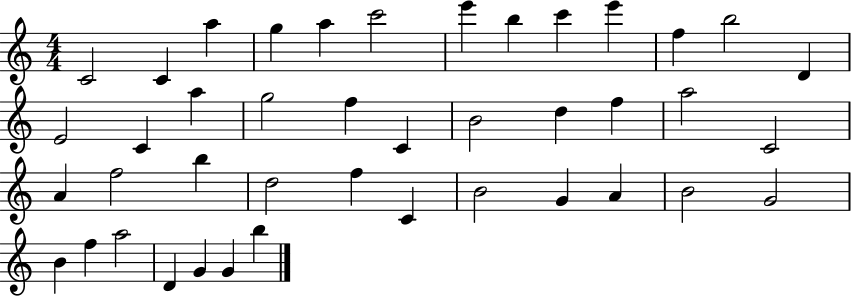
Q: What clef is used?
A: treble